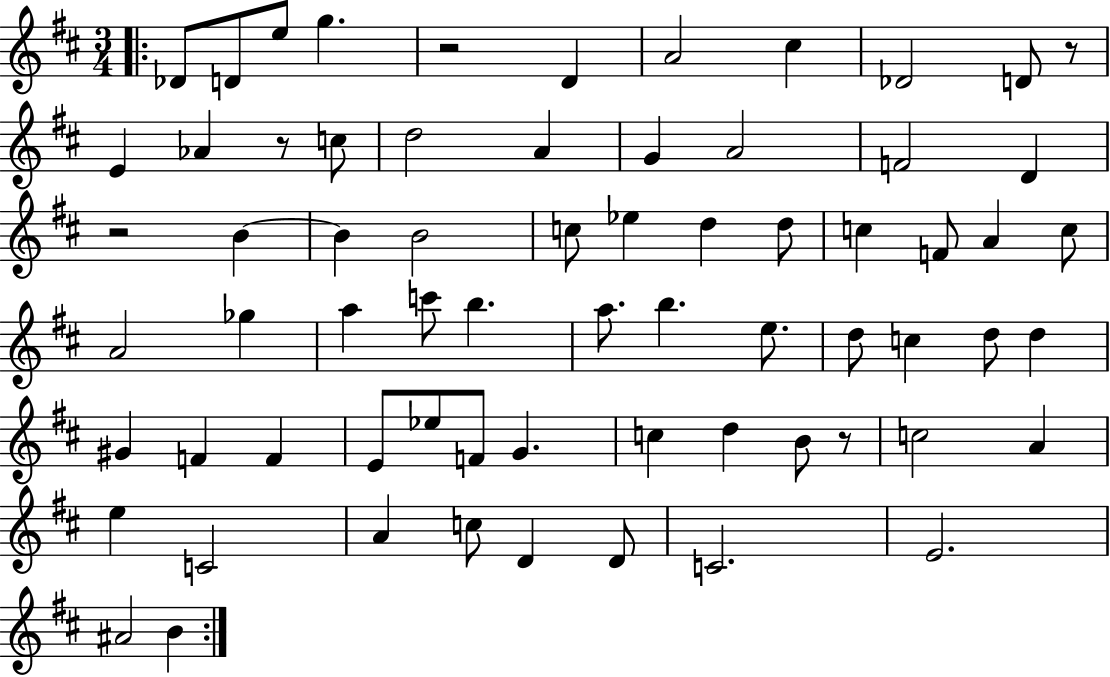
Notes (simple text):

Db4/e D4/e E5/e G5/q. R/h D4/q A4/h C#5/q Db4/h D4/e R/e E4/q Ab4/q R/e C5/e D5/h A4/q G4/q A4/h F4/h D4/q R/h B4/q B4/q B4/h C5/e Eb5/q D5/q D5/e C5/q F4/e A4/q C5/e A4/h Gb5/q A5/q C6/e B5/q. A5/e. B5/q. E5/e. D5/e C5/q D5/e D5/q G#4/q F4/q F4/q E4/e Eb5/e F4/e G4/q. C5/q D5/q B4/e R/e C5/h A4/q E5/q C4/h A4/q C5/e D4/q D4/e C4/h. E4/h. A#4/h B4/q